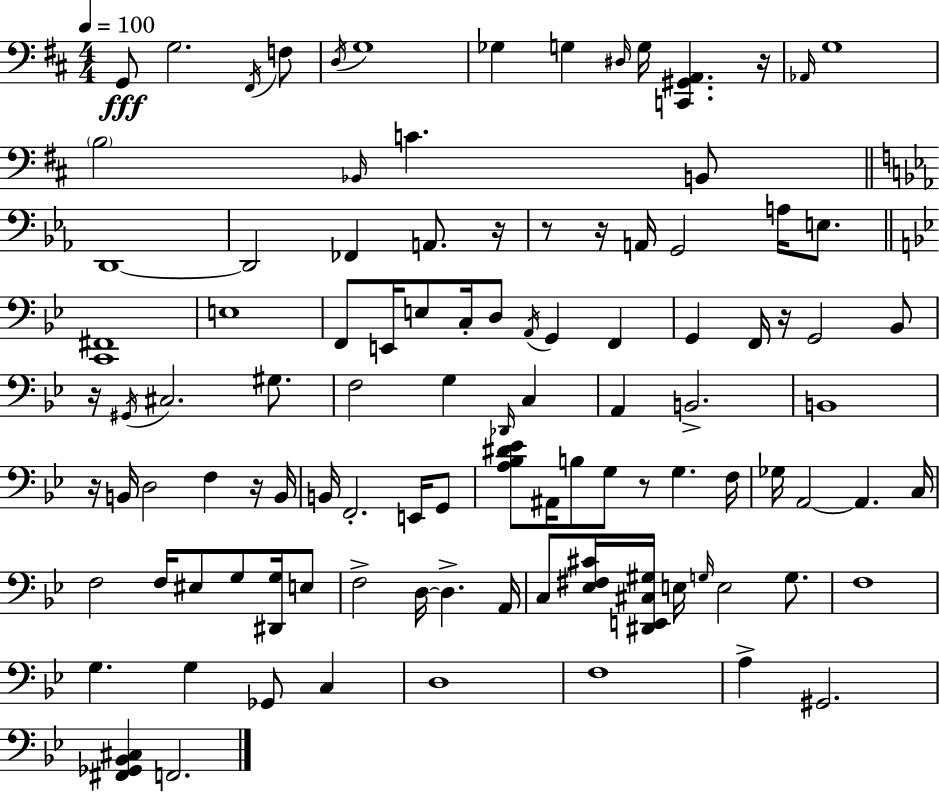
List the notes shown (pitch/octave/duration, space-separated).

G2/e G3/h. {F#2/s} F3/e {D3/s} G3/w Gb3/q G3/q {D#3/s} G3/s [C2,G#2,A2]/q. R/s {Ab2/s} G3/w B3/h {Bb2/s} C4/q. B2/e D2/w D2/h Fb2/q A2/e. R/s R/e R/s A2/s G2/h A3/s E3/e. [C2,F#2]/w E3/w F2/e E2/s E3/e C3/s D3/e {A2/s} G2/q F2/q G2/q F2/s R/s G2/h Bb2/e R/s {G#2/s} C#3/h. G#3/e. F3/h G3/q {Db2/s} C3/q A2/q B2/h. B2/w R/s B2/s D3/h F3/q R/s B2/s B2/s F2/h. E2/s G2/e [A3,Bb3,D#4,Eb4]/e A#2/s B3/e G3/e R/e G3/q. F3/s Gb3/s A2/h A2/q. C3/s F3/h F3/s E#3/e G3/e [D#2,G3]/s E3/e F3/h D3/s D3/q. A2/s C3/e [Eb3,F#3,C#4]/s [D#2,E2,C#3,G#3]/s E3/s {G3/s} E3/h G3/e. F3/w G3/q. G3/q Gb2/e C3/q D3/w F3/w A3/q G#2/h. [F#2,Gb2,Bb2,C#3]/q F2/h.